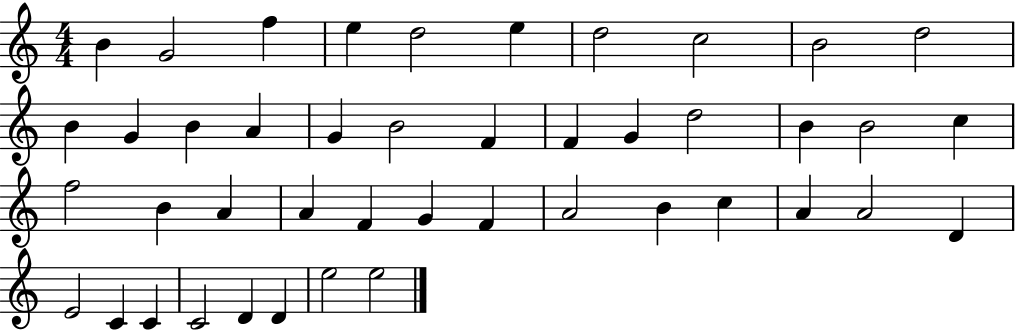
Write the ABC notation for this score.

X:1
T:
M:4/4
L:1/8
K:C
B2 G4 f2 | e2 d4 e2 | d4 c4 | B4 d4 |
B2 G2 B2 A2 | G2 B4 F2 | F2 G2 d4 | B2 B4 c2 |
f4 B2 A2 | A2 F2 G2 F2 | A4 B2 c2 | A2 A4 D2 |
E4 C2 C2 | C4 D2 D2 | e4 e4 |]